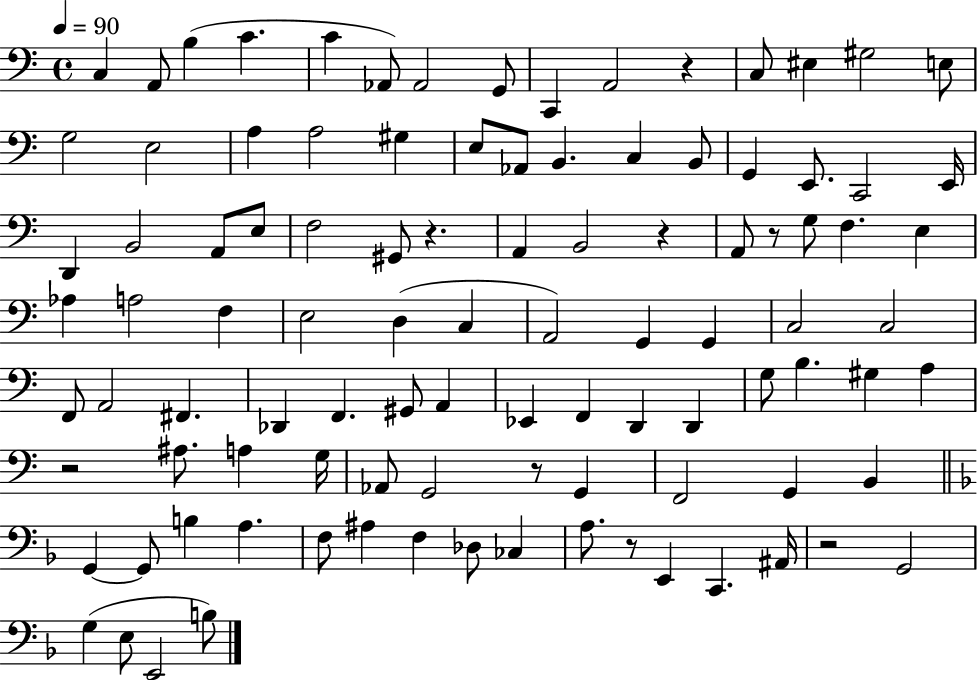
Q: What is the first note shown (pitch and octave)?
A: C3